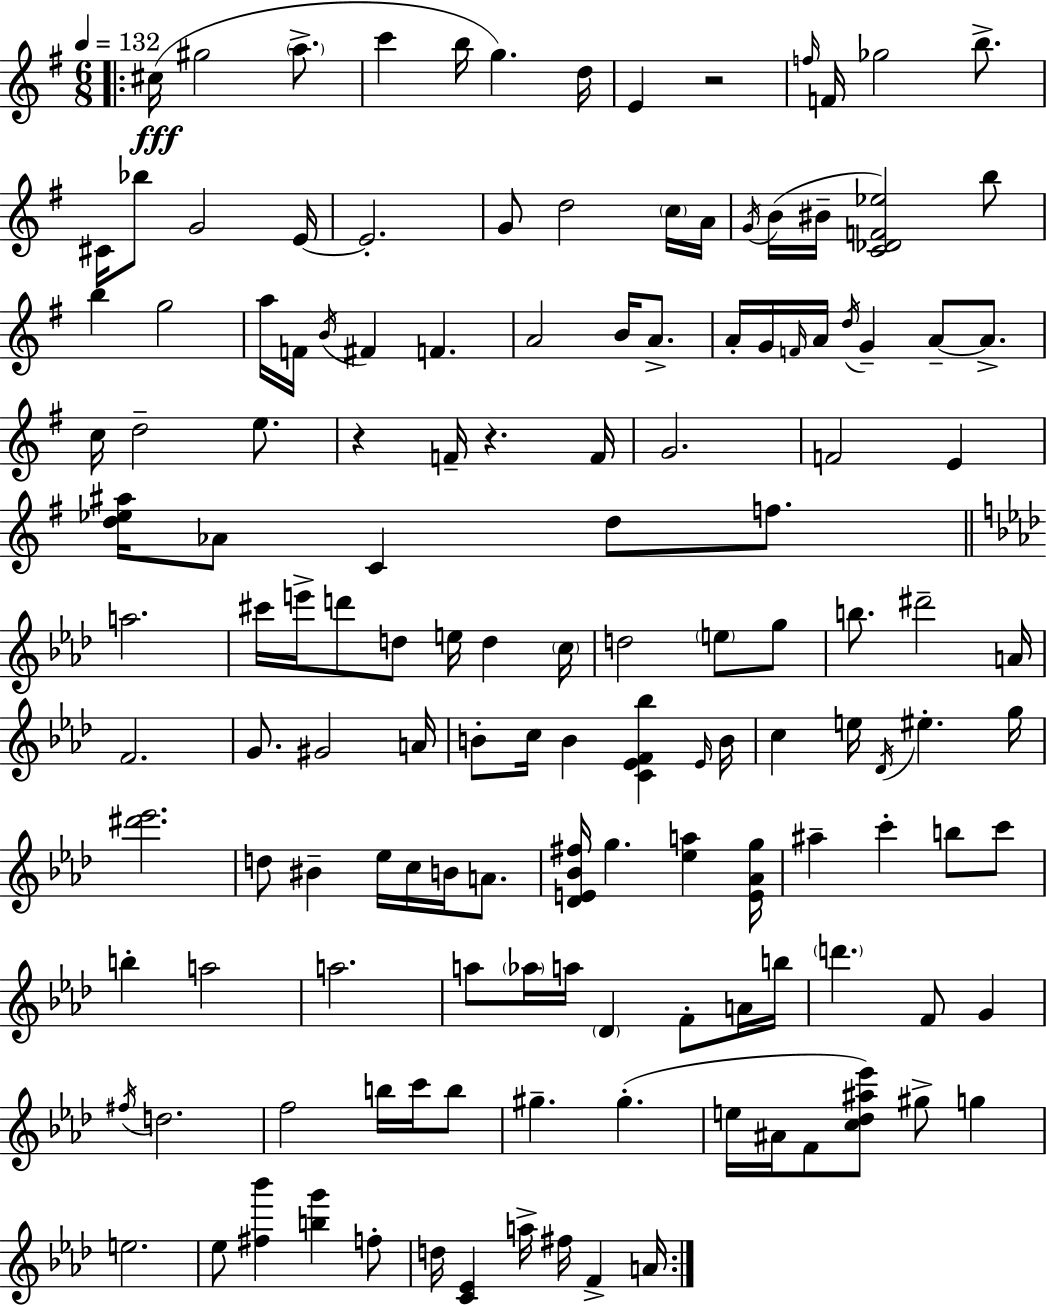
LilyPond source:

{
  \clef treble
  \numericTimeSignature
  \time 6/8
  \key e \minor
  \tempo 4 = 132
  \repeat volta 2 { \bar ".|:" cis''16(\fff gis''2 \parenthesize a''8.-> | c'''4 b''16 g''4.) d''16 | e'4 r2 | \grace { f''16 } f'16 ges''2 b''8.-> | \break cis'16 bes''8 g'2 e'16~ | e'2.-. | g'8 d''2 \parenthesize c''16 a'16 | \acciaccatura { g'16 } b'16( bis'16-- <c' des' f' ees''>2) b''8 | \break b''4 g''2 | a''16 f'16 \acciaccatura { b'16 } fis'4 f'4. | a'2 b'16 a'8.-> | a'16-. g'16 \grace { f'16 } a'16 \acciaccatura { d''16 } g'4-- a'8--~ a'8.-> | \break c''16 d''2-- e''8. | r4 f'16-- r4. f'16 | g'2. | f'2 e'4 | \break <d'' ees'' ais''>16 aes'8 c'4 d''8 f''8. | \bar "||" \break \key f \minor a''2. | cis'''16 e'''16-> d'''8 d''8 e''16 d''4 \parenthesize c''16 | d''2 \parenthesize e''8 g''8 | b''8. dis'''2-- a'16 | \break f'2. | g'8. gis'2 a'16 | b'8-. c''16 b'4 <c' ees' f' bes''>4 \grace { ees'16 } b'16 | c''4 e''16 \acciaccatura { des'16 } eis''4.-. g''16 | \break <dis''' ees'''>2. | d''8 bis'4-- ees''16 c''16 b'16 a'8. | <des' e' bes' fis''>16 g''4. <ees'' a''>4 <e' aes' g''>16 | ais''4-- c'''4-. b''8 c'''8 | \break b''4-. a''2 | a''2. | a''8 \parenthesize aes''16 a''16 \parenthesize des'4 f'8-. a'16 b''16 | \parenthesize d'''4. f'8 g'4 | \break \acciaccatura { fis''16 } d''2. | f''2 b''16 c'''16 b''8 | gis''4.-- gis''4.-.( | e''16 ais'16 f'8 <c'' des'' ais'' ees'''>8) gis''8-> g''4 | \break e''2. | ees''8 <fis'' bes'''>4 <b'' g'''>4 f''8-. | d''16 <c' ees'>4 a''16-> fis''16 f'4-> a'16 | }
}